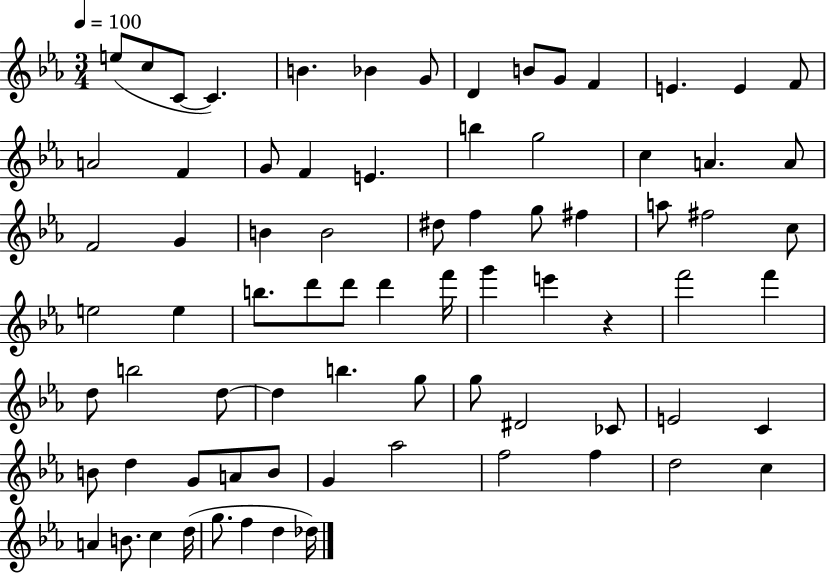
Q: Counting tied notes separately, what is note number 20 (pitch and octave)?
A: B5